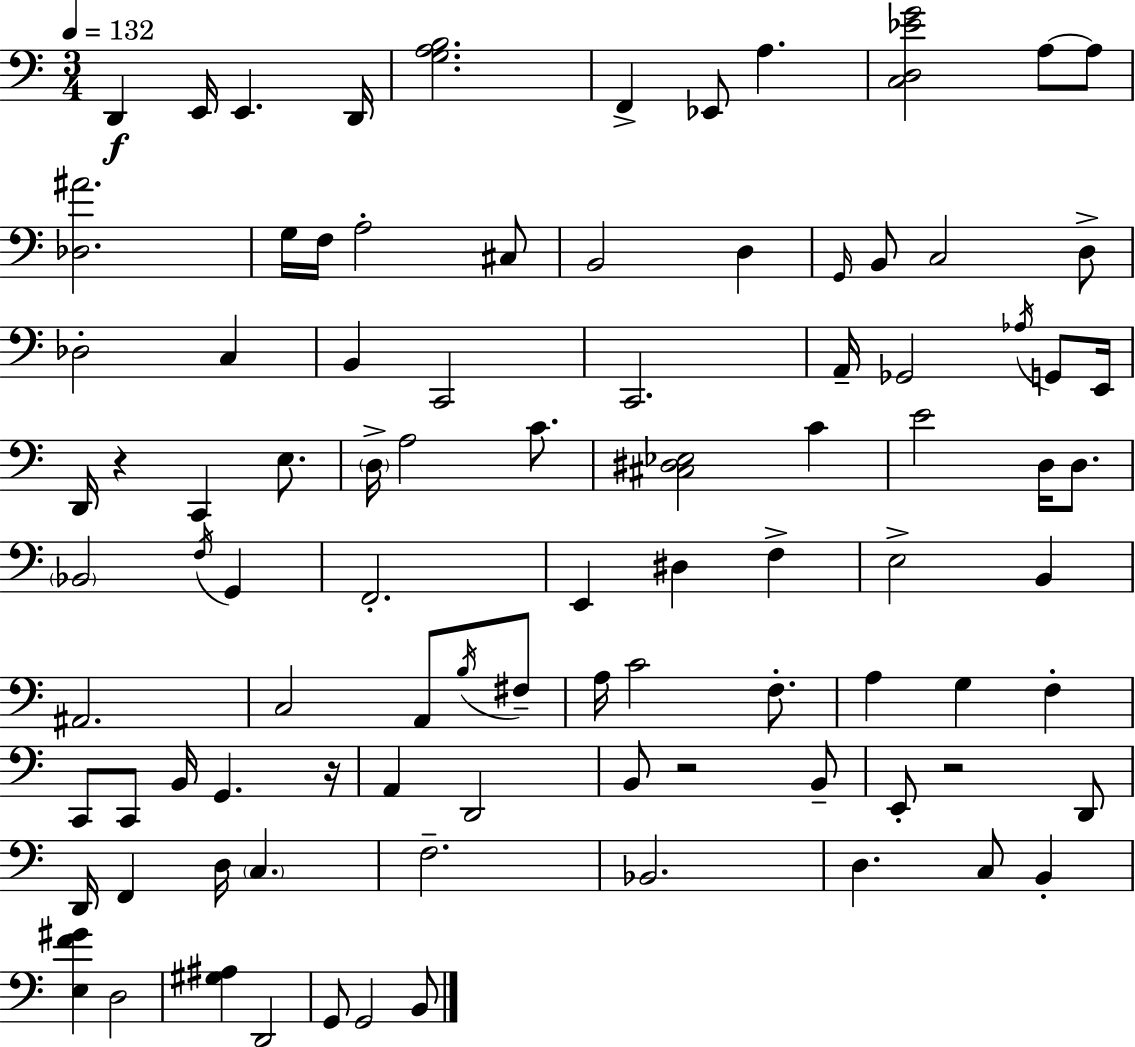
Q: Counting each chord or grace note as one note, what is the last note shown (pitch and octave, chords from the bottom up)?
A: B2